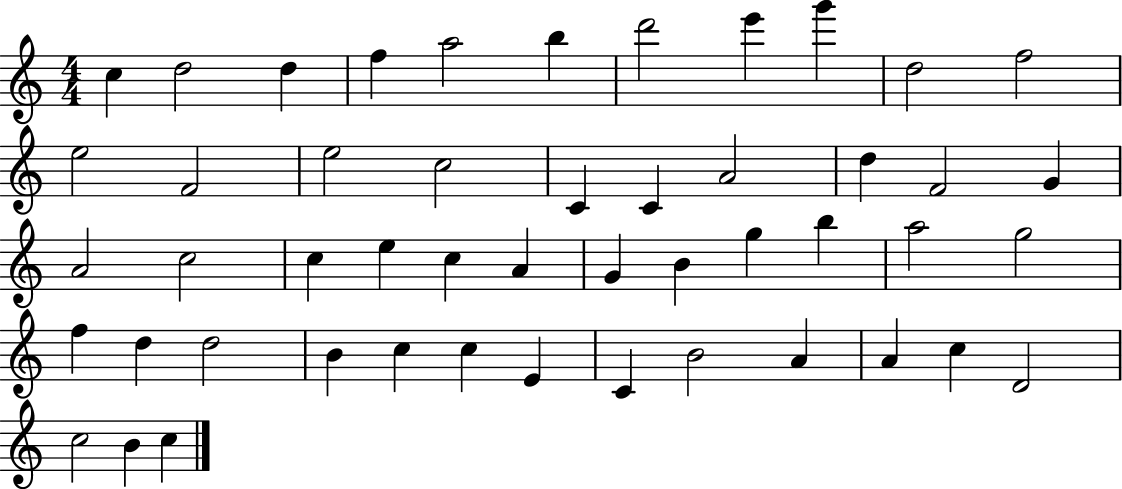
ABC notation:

X:1
T:
M:4/4
L:1/8
K:C
c2 d4 d2 | f2 a4 b2 | d'4 e'2 g'2 | d4 f4 |
e4 F4 | e4 c4 | C2 C2 A4 | d2 F4 G2 |
A4 c4 | c2 e2 c2 A2 | G2 B2 g2 b2 | a4 g4 |
f2 d2 d4 | B2 c2 c2 E2 | C2 B4 A2 | A2 c2 D4 |
c4 B2 c2 |]